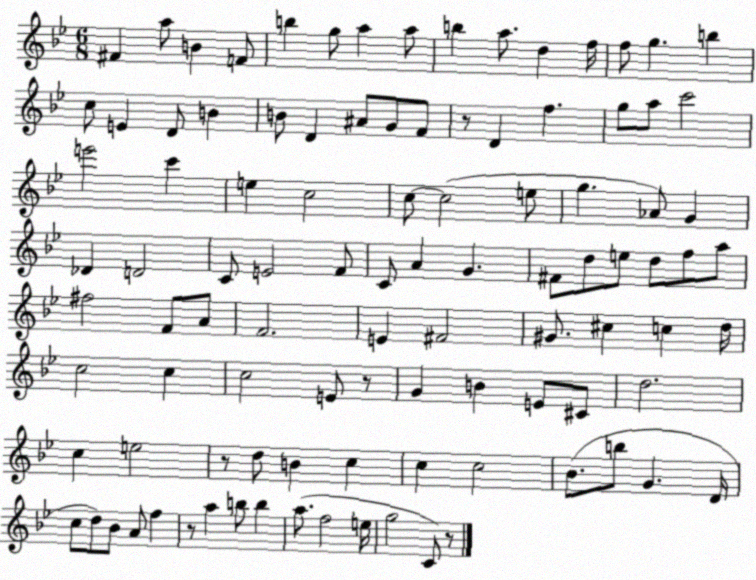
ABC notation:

X:1
T:
M:6/8
L:1/8
K:Bb
^F2 a =B2 =F | =b2 g a2 a | =b2 a3/2 d2 f/2 | f g3 =b2 |
c =E2 D =B2 | =B D2 ^A G F | z D2 f3 | g a c'4 |
=e'4 c'2 | =e2 c4 | c- (c4 =e | g3 _A) G2 |
_D2 =D4 | C =E4 F | C A2 G3 | ^F d =e d =f a |
^f4 =F A | F6 | =E2 ^F4 | ^G3/2 ^c2 =c2 d/2 |
c4 c2 | c4 =E z | G2 =B2 =E ^C | d6 |
c2 =e4 | z d =B2 c2 | c2 c4 | (B3/2 =b G3 D/2 |
c d) B A f2 | z a2 =b =b2 | (a3/2 f4 =e/2 | g4 C) z |]